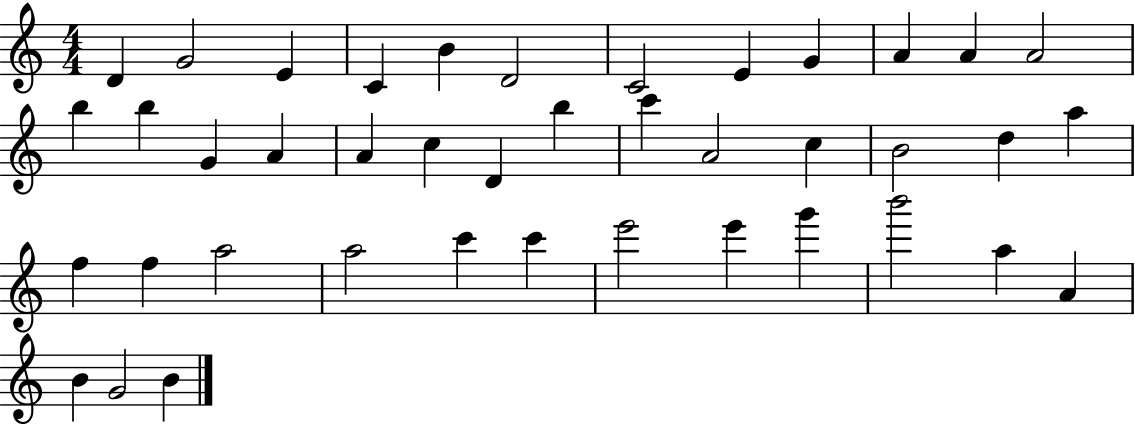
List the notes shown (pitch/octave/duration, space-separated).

D4/q G4/h E4/q C4/q B4/q D4/h C4/h E4/q G4/q A4/q A4/q A4/h B5/q B5/q G4/q A4/q A4/q C5/q D4/q B5/q C6/q A4/h C5/q B4/h D5/q A5/q F5/q F5/q A5/h A5/h C6/q C6/q E6/h E6/q G6/q B6/h A5/q A4/q B4/q G4/h B4/q